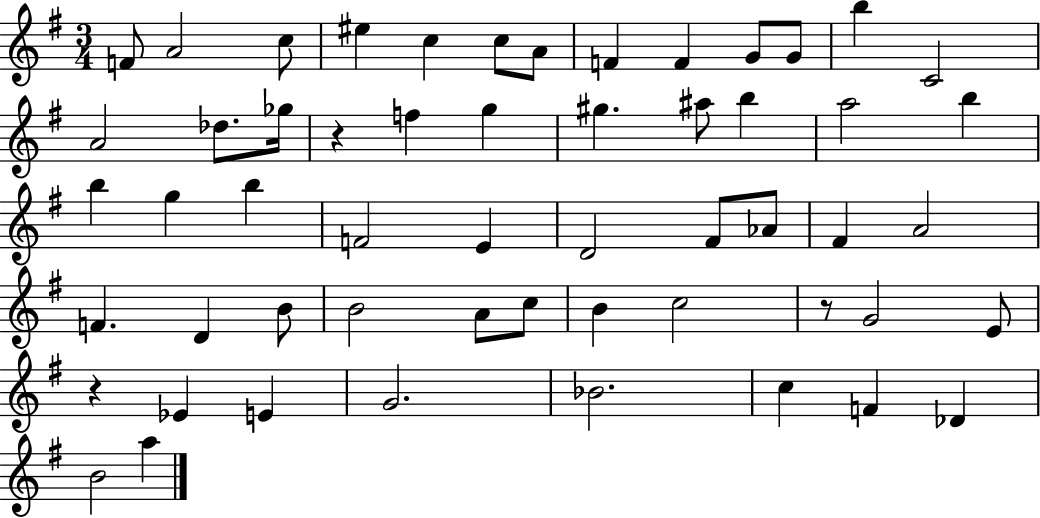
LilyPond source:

{
  \clef treble
  \numericTimeSignature
  \time 3/4
  \key g \major
  f'8 a'2 c''8 | eis''4 c''4 c''8 a'8 | f'4 f'4 g'8 g'8 | b''4 c'2 | \break a'2 des''8. ges''16 | r4 f''4 g''4 | gis''4. ais''8 b''4 | a''2 b''4 | \break b''4 g''4 b''4 | f'2 e'4 | d'2 fis'8 aes'8 | fis'4 a'2 | \break f'4. d'4 b'8 | b'2 a'8 c''8 | b'4 c''2 | r8 g'2 e'8 | \break r4 ees'4 e'4 | g'2. | bes'2. | c''4 f'4 des'4 | \break b'2 a''4 | \bar "|."
}